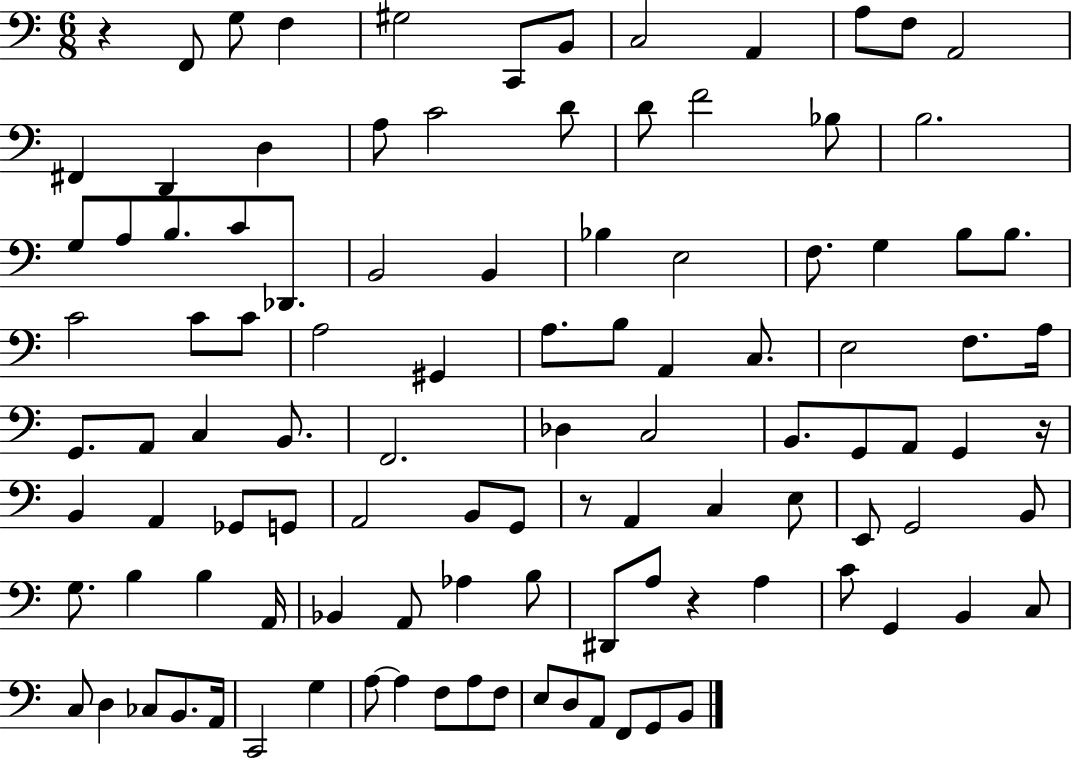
R/q F2/e G3/e F3/q G#3/h C2/e B2/e C3/h A2/q A3/e F3/e A2/h F#2/q D2/q D3/q A3/e C4/h D4/e D4/e F4/h Bb3/e B3/h. G3/e A3/e B3/e. C4/e Db2/e. B2/h B2/q Bb3/q E3/h F3/e. G3/q B3/e B3/e. C4/h C4/e C4/e A3/h G#2/q A3/e. B3/e A2/q C3/e. E3/h F3/e. A3/s G2/e. A2/e C3/q B2/e. F2/h. Db3/q C3/h B2/e. G2/e A2/e G2/q R/s B2/q A2/q Gb2/e G2/e A2/h B2/e G2/e R/e A2/q C3/q E3/e E2/e G2/h B2/e G3/e. B3/q B3/q A2/s Bb2/q A2/e Ab3/q B3/e D#2/e A3/e R/q A3/q C4/e G2/q B2/q C3/e C3/e D3/q Cb3/e B2/e. A2/s C2/h G3/q A3/e A3/q F3/e A3/e F3/e E3/e D3/e A2/e F2/e G2/e B2/e